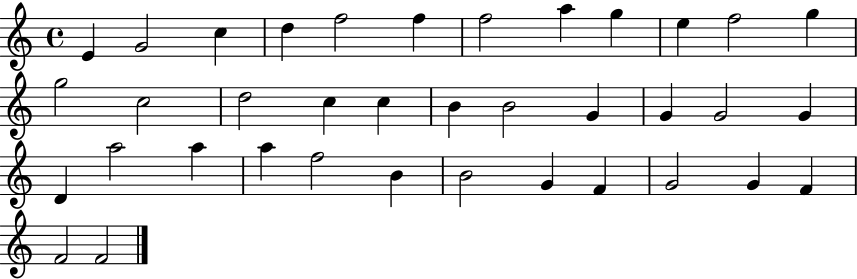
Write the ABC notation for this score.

X:1
T:
M:C
L:1/8
K:C
E2 G4 c2 | d2 f4 f2 | f4 a2 g2 | e2 f4 g2 |
g4 c4 | d4 c2 c2 | B2 B4 G2 | G2 G4 G2 |
D2 a4 a2 | a2 f4 B2 | B4 G2 F2 | G4 G2 F2 |
F4 F4 |]